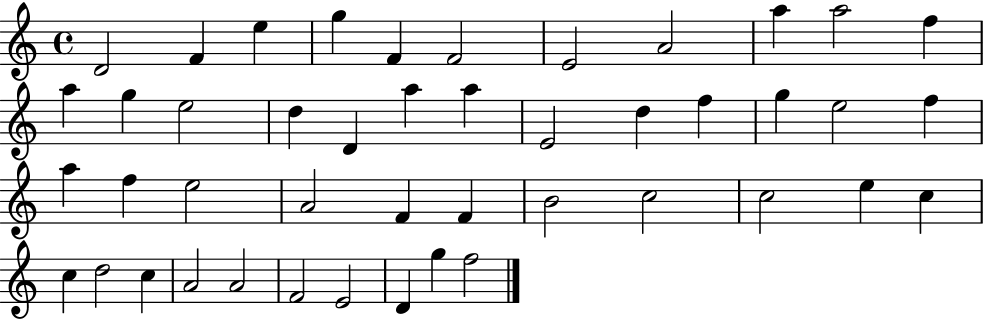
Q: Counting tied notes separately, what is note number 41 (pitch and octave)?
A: F4